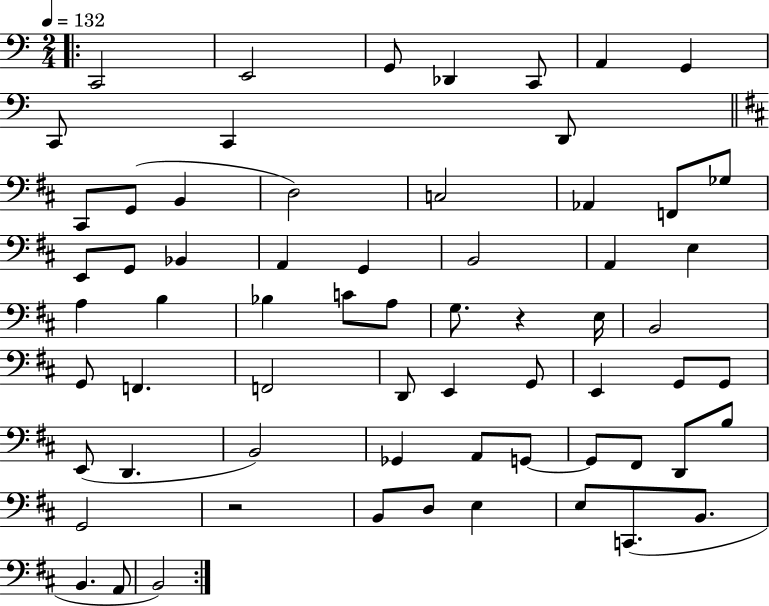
X:1
T:
M:2/4
L:1/8
Q:1/4=132
K:C clef=bass
|: C,,4 | E,,4 | G,, _D,,2 C,, | A,,2 G,,2 |
C,, C,,2 D,, ||
K:D clef=bass
C,, (G,, B,,2 | D,4) | =C,4 | _A,,2 =F,, _G, |
E,, G,, _B,,2 | A,,2 G,,2 | B,,4 | A,,2 E,2 |
A,2 B,2 | _B,2 =C A, | G,3/2 z2 E,/2 | B,,4 |
G,, =F,,3 | =F,,4 | D,, E,,2 G,, | E,,2 G,, G,, |
(E,, D,,3 | B,,4) | _G,,2 A,, =G,,- | G,, F,, D,, B, |
G,,4 | z4 | B,, D, E,2 | E, (=C,,3/2 B,,3/2 |
B,,3 A,, | B,,4) :|